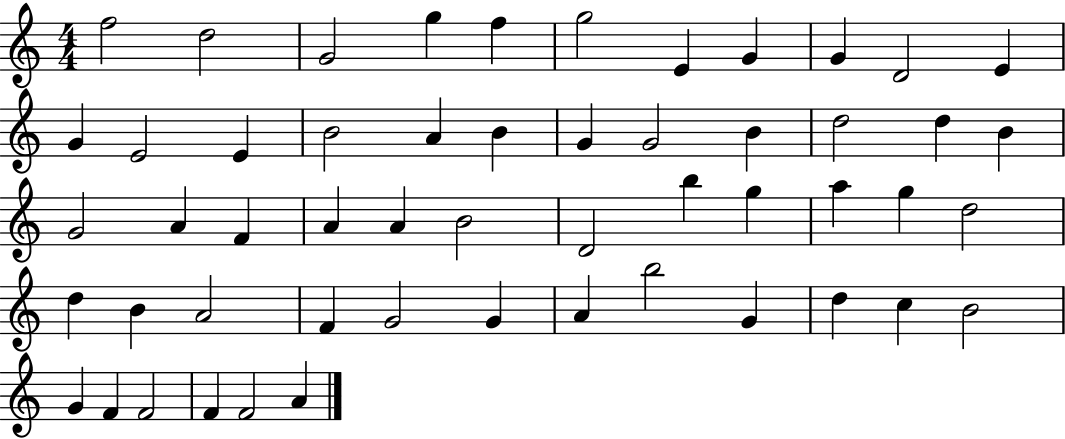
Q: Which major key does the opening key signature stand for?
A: C major